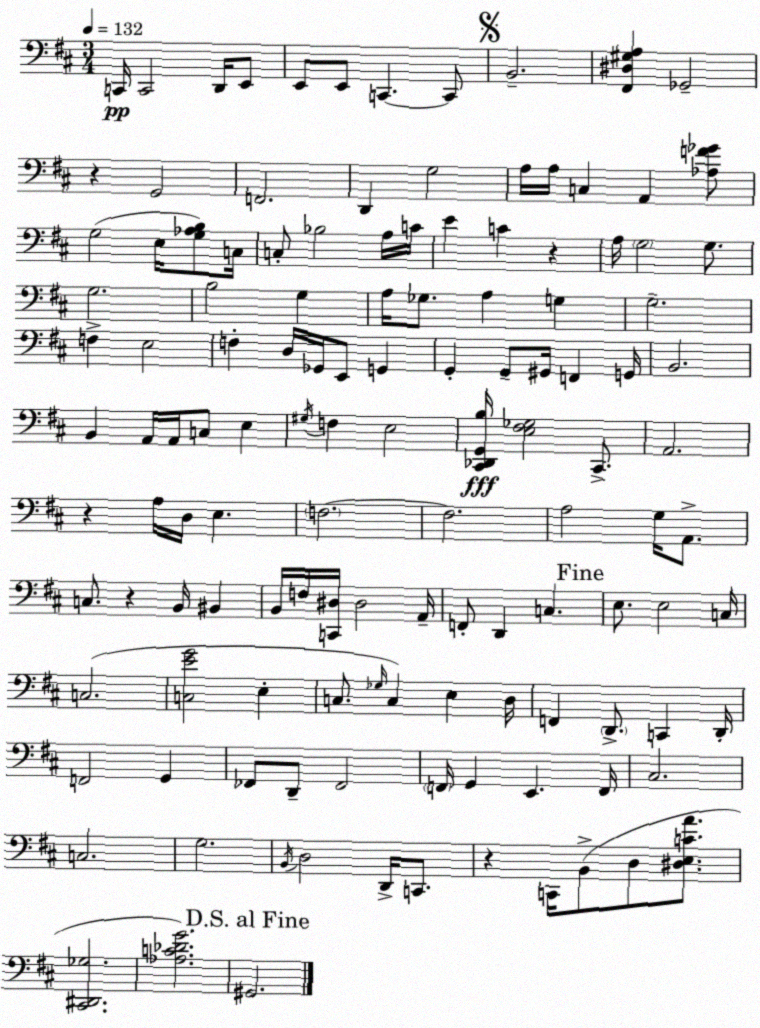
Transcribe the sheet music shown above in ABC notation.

X:1
T:
M:3/4
L:1/8
Q:1/4=132
K:D clef=bass
!pp!=C,,/2 =C,,4 D,,/2 E,, | E,, E,, =C,,3- =C,, !segno!| !tenuto!B,,6 | [F,,^D,^G,A,]2 !tenuto!_G,,4 |
z2 G,,4 | =F,,6 | D,,2 G,4 | A,/2 A,/2 =C,2 A,,2 [_A,=F_G] |
(G,4 E,/2 [G,_A,B,]) =C,/2 | .=C, _B,4 A,/2 =C/2 | E2 =C2 z2 | A,/2 G,4 G,3/2 |
G,6 | B,4 G,2 | A,/2 _G,3/2 A,2 =G,2 | !tenuto!G,6 |
!accent!=F,2 E,4 | .=F,2 D,/2 _G,,/2 E,, =G,,2 | .G,,2 !tenuto!G,, ^G,,/2 =F,,2 =G,,/2 | B,,6 |
B,,2 A,,/2 A,,/2 =C, E,2 | {/^G,/2} =F,2 E,4 | !fff![C,,_D,,G,,B,]/2 [E,F,_G,]4 !accent!C,,3/2 | A,,6 |
z2 A,/2 D,/2 E,3 | =F,6- | =F,6 | A,4 G,/2 !accent!A,,3/2 |
=C,3/2 z2 B,,/2 ^B,,2 | B,,/2 =F,/2 [=C,,^D,]/2 ^D,4 !tenuto!A,,/2 | .=F,, D,,2 =C,3 "^Fine"| E,3/2 E,4 =C,/2 |
(=C,6 | [=C,EG]4 .E,2 | =C,3/2 {_G,/2} =C,2) E,2 D,/2 | =F,,2 !accent!D,,3/2 =C,,2 .D,,/2 |
=F,,4 G,,2 | _F,, !tenuto!D,, _F,,4 | =F,,/2 G,,2 E,,3 =F,,/2 | C,6 |
=C,6 | G,6 | {/B,,/2} D,4 !accent!D,,/2 =C,,3/2 | z2 =C,,/2 (!accent!B,, D, [^D,E,=CA]3/2 |
[C,,^D,,_G,]6 | [_A,=C_DG]6) | ^G,,6 "^D.S. al Fine"|]